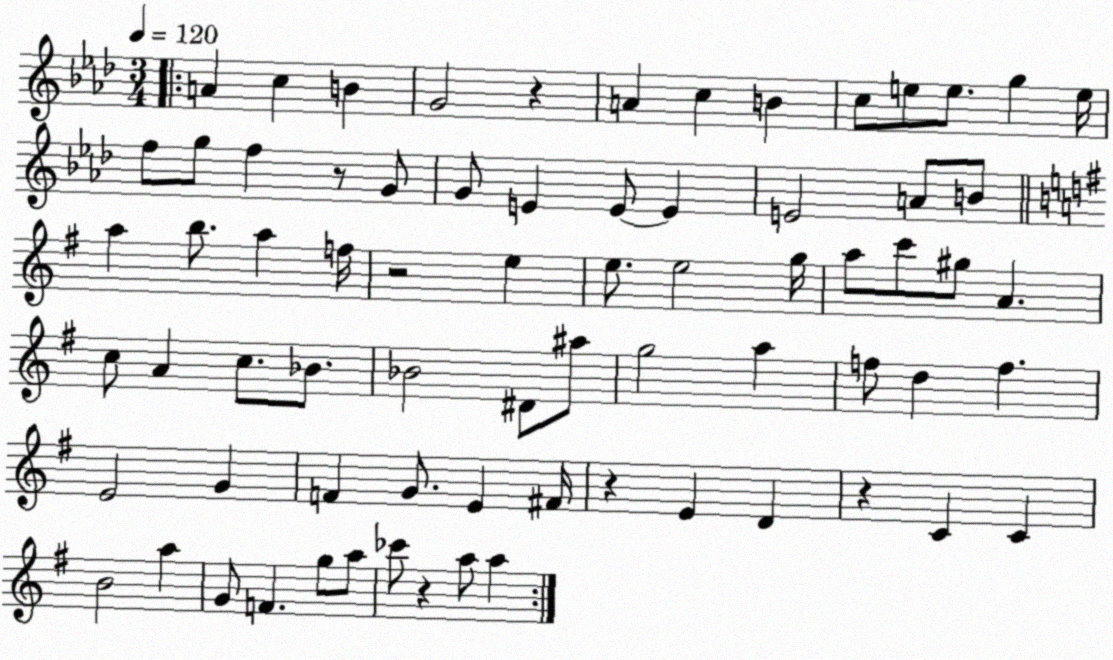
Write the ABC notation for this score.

X:1
T:
M:3/4
L:1/8
Q:1/4=120
K:Ab
|: =A2 c2 =B2 | G4 z2 | =A2 c2 =B2 | c =e =e3/2 g2 =e/2 |
f g f2 z G | G =E2 =E- =E2 | =E4 =A =B ||
K:G
a2 b3/2 a2 =f/2 | z4 e2 | e3/2 e4 g/2 | a c' ^g A3 |
c A2 c3/2 _B3/2 | _B4 ^D ^a | g4 a2 | =f d2 =f3 |
E4 G2 | =F2 G3/2 E2 ^F/2 | z2 E2 D2 | z2 C2 C2 |
B4 a2 | G =F3 g a | _c' z2 a a2 :|